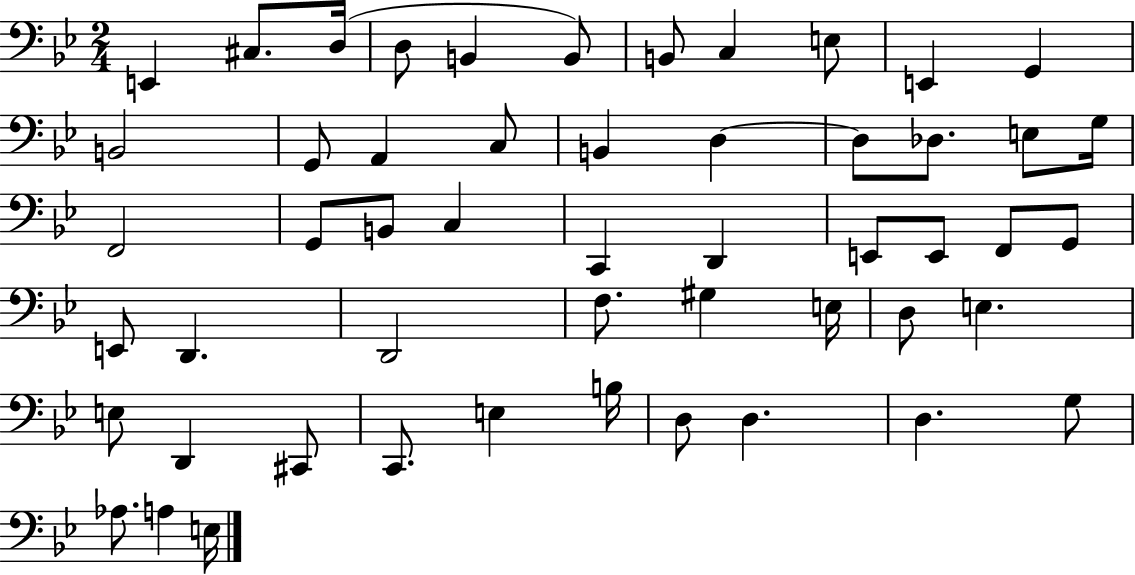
E2/q C#3/e. D3/s D3/e B2/q B2/e B2/e C3/q E3/e E2/q G2/q B2/h G2/e A2/q C3/e B2/q D3/q D3/e Db3/e. E3/e G3/s F2/h G2/e B2/e C3/q C2/q D2/q E2/e E2/e F2/e G2/e E2/e D2/q. D2/h F3/e. G#3/q E3/s D3/e E3/q. E3/e D2/q C#2/e C2/e. E3/q B3/s D3/e D3/q. D3/q. G3/e Ab3/e. A3/q E3/s